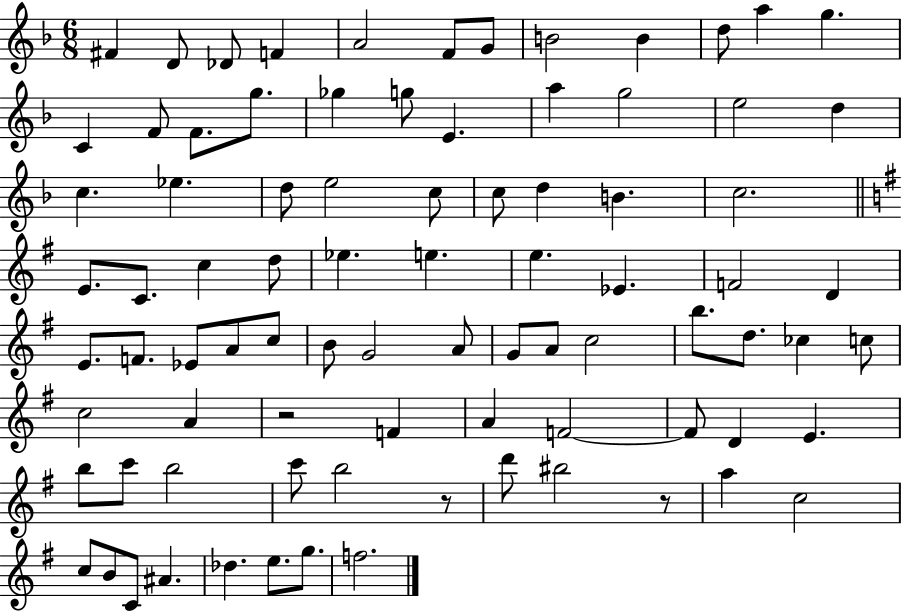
F#4/q D4/e Db4/e F4/q A4/h F4/e G4/e B4/h B4/q D5/e A5/q G5/q. C4/q F4/e F4/e. G5/e. Gb5/q G5/e E4/q. A5/q G5/h E5/h D5/q C5/q. Eb5/q. D5/e E5/h C5/e C5/e D5/q B4/q. C5/h. E4/e. C4/e. C5/q D5/e Eb5/q. E5/q. E5/q. Eb4/q. F4/h D4/q E4/e. F4/e. Eb4/e A4/e C5/e B4/e G4/h A4/e G4/e A4/e C5/h B5/e. D5/e. Cb5/q C5/e C5/h A4/q R/h F4/q A4/q F4/h F4/e D4/q E4/q. B5/e C6/e B5/h C6/e B5/h R/e D6/e B#5/h R/e A5/q C5/h C5/e B4/e C4/e A#4/q. Db5/q. E5/e. G5/e. F5/h.